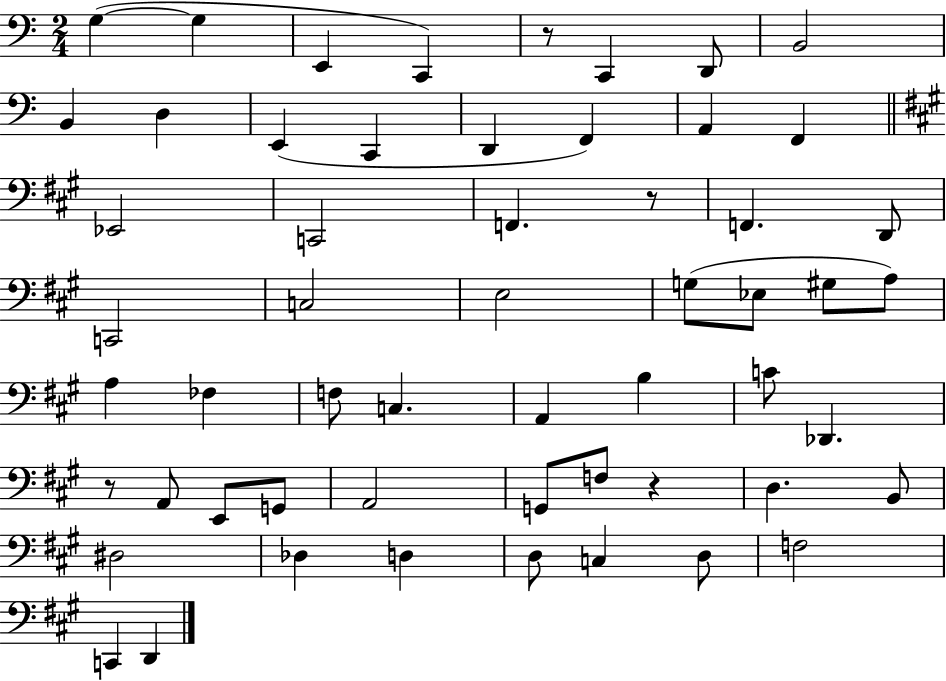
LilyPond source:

{
  \clef bass
  \numericTimeSignature
  \time 2/4
  \key c \major
  g4~( g4 | e,4 c,4) | r8 c,4 d,8 | b,2 | \break b,4 d4 | e,4( c,4 | d,4 f,4) | a,4 f,4 | \break \bar "||" \break \key a \major ees,2 | c,2 | f,4. r8 | f,4. d,8 | \break c,2 | c2 | e2 | g8( ees8 gis8 a8) | \break a4 fes4 | f8 c4. | a,4 b4 | c'8 des,4. | \break r8 a,8 e,8 g,8 | a,2 | g,8 f8 r4 | d4. b,8 | \break dis2 | des4 d4 | d8 c4 d8 | f2 | \break c,4 d,4 | \bar "|."
}